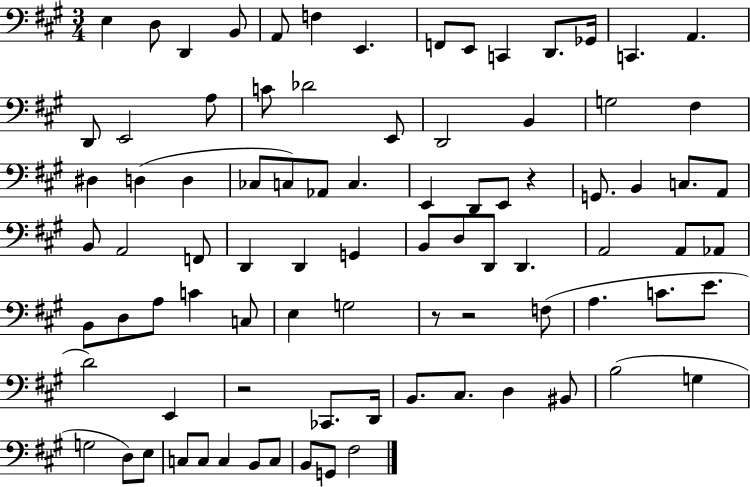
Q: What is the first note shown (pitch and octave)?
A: E3